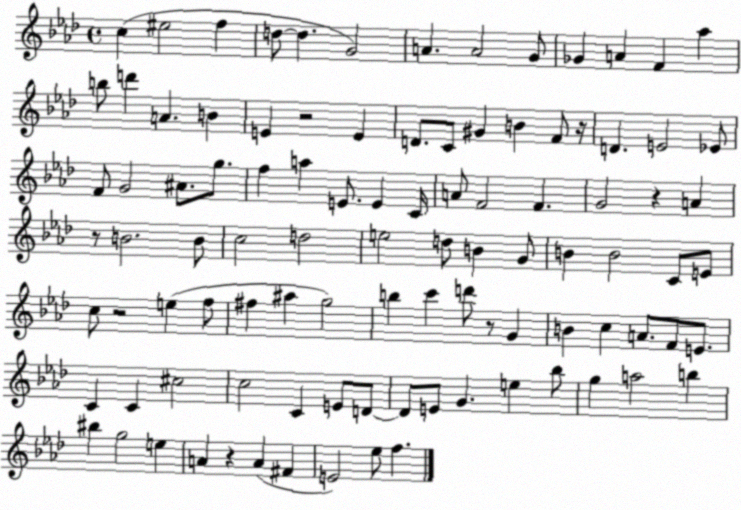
X:1
T:
M:C
L:1/8
K:Ab
(c2 ^e4 f2 | =d- =d3 G4) | =A3 =A4 G | _G2 =A2 F2 _a2 |
=b =d'2 =A3 =B2 | =E2 z4 =E2 | =D3/2 C ^G2 =B2 F z/2 | =D3 =E4 _E |
F G4 ^A3/2 g3/2 | f2 =a2 =E3/2 =E2 C/2 | =A F4 F3 | G4 z2 =A2 |
z =B6 =B | c4 =d4 | =e4 =d =B2 G | =B2 =B4 C =E |
c z4 (=e2 f | ^f2 ^a2 g4) | =b2 c'2 =d' z G2 | =B2 c2 =A3/2 F =E3/2 |
C2 C2 ^c4 | c4 C2 =E =D- | =D =E G3 =e2 b | g2 =a4 =b2 |
^b2 g4 =e2 | =A2 z2 (=A2 ^F2 | =E4) _e f3 |]